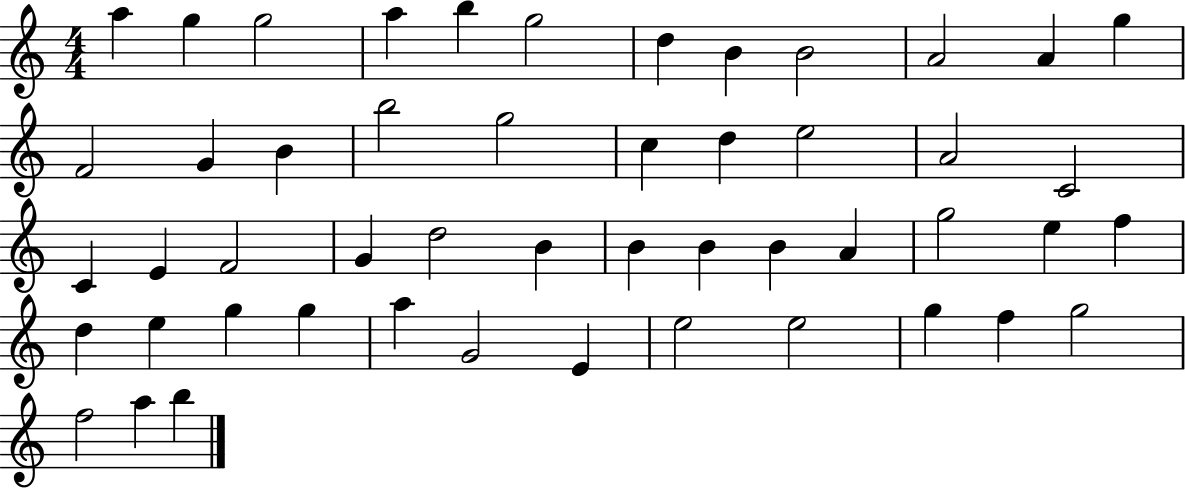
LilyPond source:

{
  \clef treble
  \numericTimeSignature
  \time 4/4
  \key c \major
  a''4 g''4 g''2 | a''4 b''4 g''2 | d''4 b'4 b'2 | a'2 a'4 g''4 | \break f'2 g'4 b'4 | b''2 g''2 | c''4 d''4 e''2 | a'2 c'2 | \break c'4 e'4 f'2 | g'4 d''2 b'4 | b'4 b'4 b'4 a'4 | g''2 e''4 f''4 | \break d''4 e''4 g''4 g''4 | a''4 g'2 e'4 | e''2 e''2 | g''4 f''4 g''2 | \break f''2 a''4 b''4 | \bar "|."
}